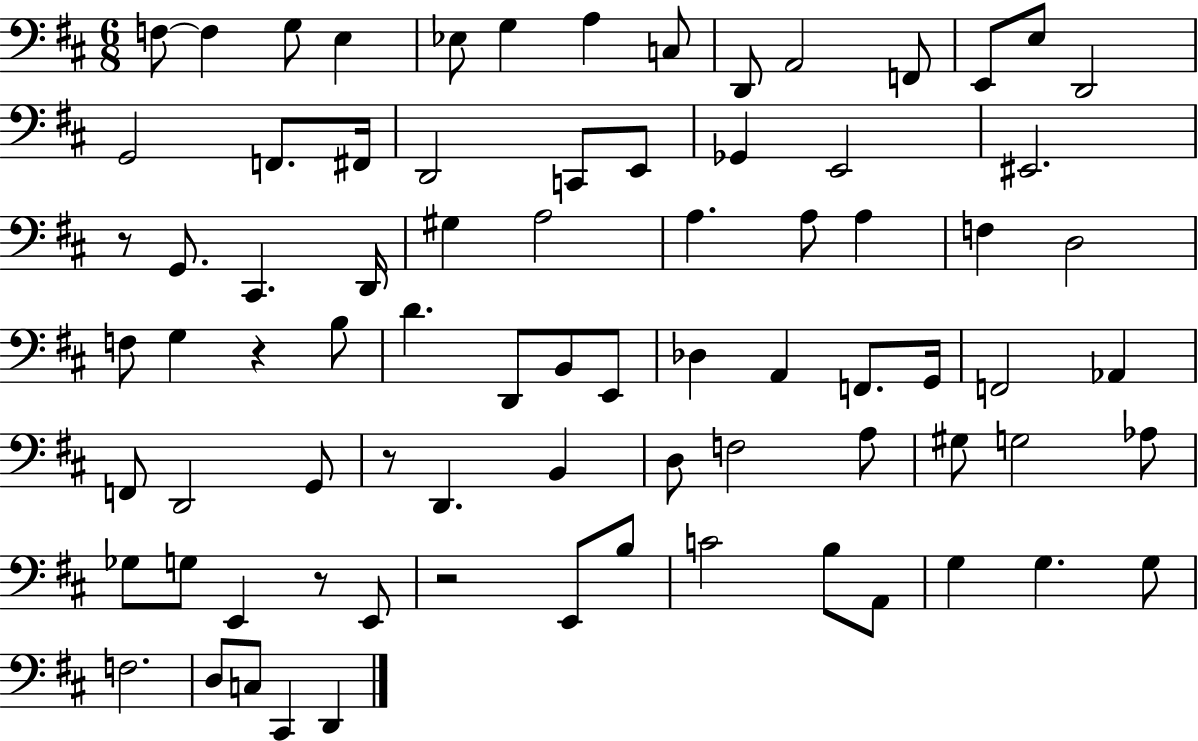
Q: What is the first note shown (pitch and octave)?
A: F3